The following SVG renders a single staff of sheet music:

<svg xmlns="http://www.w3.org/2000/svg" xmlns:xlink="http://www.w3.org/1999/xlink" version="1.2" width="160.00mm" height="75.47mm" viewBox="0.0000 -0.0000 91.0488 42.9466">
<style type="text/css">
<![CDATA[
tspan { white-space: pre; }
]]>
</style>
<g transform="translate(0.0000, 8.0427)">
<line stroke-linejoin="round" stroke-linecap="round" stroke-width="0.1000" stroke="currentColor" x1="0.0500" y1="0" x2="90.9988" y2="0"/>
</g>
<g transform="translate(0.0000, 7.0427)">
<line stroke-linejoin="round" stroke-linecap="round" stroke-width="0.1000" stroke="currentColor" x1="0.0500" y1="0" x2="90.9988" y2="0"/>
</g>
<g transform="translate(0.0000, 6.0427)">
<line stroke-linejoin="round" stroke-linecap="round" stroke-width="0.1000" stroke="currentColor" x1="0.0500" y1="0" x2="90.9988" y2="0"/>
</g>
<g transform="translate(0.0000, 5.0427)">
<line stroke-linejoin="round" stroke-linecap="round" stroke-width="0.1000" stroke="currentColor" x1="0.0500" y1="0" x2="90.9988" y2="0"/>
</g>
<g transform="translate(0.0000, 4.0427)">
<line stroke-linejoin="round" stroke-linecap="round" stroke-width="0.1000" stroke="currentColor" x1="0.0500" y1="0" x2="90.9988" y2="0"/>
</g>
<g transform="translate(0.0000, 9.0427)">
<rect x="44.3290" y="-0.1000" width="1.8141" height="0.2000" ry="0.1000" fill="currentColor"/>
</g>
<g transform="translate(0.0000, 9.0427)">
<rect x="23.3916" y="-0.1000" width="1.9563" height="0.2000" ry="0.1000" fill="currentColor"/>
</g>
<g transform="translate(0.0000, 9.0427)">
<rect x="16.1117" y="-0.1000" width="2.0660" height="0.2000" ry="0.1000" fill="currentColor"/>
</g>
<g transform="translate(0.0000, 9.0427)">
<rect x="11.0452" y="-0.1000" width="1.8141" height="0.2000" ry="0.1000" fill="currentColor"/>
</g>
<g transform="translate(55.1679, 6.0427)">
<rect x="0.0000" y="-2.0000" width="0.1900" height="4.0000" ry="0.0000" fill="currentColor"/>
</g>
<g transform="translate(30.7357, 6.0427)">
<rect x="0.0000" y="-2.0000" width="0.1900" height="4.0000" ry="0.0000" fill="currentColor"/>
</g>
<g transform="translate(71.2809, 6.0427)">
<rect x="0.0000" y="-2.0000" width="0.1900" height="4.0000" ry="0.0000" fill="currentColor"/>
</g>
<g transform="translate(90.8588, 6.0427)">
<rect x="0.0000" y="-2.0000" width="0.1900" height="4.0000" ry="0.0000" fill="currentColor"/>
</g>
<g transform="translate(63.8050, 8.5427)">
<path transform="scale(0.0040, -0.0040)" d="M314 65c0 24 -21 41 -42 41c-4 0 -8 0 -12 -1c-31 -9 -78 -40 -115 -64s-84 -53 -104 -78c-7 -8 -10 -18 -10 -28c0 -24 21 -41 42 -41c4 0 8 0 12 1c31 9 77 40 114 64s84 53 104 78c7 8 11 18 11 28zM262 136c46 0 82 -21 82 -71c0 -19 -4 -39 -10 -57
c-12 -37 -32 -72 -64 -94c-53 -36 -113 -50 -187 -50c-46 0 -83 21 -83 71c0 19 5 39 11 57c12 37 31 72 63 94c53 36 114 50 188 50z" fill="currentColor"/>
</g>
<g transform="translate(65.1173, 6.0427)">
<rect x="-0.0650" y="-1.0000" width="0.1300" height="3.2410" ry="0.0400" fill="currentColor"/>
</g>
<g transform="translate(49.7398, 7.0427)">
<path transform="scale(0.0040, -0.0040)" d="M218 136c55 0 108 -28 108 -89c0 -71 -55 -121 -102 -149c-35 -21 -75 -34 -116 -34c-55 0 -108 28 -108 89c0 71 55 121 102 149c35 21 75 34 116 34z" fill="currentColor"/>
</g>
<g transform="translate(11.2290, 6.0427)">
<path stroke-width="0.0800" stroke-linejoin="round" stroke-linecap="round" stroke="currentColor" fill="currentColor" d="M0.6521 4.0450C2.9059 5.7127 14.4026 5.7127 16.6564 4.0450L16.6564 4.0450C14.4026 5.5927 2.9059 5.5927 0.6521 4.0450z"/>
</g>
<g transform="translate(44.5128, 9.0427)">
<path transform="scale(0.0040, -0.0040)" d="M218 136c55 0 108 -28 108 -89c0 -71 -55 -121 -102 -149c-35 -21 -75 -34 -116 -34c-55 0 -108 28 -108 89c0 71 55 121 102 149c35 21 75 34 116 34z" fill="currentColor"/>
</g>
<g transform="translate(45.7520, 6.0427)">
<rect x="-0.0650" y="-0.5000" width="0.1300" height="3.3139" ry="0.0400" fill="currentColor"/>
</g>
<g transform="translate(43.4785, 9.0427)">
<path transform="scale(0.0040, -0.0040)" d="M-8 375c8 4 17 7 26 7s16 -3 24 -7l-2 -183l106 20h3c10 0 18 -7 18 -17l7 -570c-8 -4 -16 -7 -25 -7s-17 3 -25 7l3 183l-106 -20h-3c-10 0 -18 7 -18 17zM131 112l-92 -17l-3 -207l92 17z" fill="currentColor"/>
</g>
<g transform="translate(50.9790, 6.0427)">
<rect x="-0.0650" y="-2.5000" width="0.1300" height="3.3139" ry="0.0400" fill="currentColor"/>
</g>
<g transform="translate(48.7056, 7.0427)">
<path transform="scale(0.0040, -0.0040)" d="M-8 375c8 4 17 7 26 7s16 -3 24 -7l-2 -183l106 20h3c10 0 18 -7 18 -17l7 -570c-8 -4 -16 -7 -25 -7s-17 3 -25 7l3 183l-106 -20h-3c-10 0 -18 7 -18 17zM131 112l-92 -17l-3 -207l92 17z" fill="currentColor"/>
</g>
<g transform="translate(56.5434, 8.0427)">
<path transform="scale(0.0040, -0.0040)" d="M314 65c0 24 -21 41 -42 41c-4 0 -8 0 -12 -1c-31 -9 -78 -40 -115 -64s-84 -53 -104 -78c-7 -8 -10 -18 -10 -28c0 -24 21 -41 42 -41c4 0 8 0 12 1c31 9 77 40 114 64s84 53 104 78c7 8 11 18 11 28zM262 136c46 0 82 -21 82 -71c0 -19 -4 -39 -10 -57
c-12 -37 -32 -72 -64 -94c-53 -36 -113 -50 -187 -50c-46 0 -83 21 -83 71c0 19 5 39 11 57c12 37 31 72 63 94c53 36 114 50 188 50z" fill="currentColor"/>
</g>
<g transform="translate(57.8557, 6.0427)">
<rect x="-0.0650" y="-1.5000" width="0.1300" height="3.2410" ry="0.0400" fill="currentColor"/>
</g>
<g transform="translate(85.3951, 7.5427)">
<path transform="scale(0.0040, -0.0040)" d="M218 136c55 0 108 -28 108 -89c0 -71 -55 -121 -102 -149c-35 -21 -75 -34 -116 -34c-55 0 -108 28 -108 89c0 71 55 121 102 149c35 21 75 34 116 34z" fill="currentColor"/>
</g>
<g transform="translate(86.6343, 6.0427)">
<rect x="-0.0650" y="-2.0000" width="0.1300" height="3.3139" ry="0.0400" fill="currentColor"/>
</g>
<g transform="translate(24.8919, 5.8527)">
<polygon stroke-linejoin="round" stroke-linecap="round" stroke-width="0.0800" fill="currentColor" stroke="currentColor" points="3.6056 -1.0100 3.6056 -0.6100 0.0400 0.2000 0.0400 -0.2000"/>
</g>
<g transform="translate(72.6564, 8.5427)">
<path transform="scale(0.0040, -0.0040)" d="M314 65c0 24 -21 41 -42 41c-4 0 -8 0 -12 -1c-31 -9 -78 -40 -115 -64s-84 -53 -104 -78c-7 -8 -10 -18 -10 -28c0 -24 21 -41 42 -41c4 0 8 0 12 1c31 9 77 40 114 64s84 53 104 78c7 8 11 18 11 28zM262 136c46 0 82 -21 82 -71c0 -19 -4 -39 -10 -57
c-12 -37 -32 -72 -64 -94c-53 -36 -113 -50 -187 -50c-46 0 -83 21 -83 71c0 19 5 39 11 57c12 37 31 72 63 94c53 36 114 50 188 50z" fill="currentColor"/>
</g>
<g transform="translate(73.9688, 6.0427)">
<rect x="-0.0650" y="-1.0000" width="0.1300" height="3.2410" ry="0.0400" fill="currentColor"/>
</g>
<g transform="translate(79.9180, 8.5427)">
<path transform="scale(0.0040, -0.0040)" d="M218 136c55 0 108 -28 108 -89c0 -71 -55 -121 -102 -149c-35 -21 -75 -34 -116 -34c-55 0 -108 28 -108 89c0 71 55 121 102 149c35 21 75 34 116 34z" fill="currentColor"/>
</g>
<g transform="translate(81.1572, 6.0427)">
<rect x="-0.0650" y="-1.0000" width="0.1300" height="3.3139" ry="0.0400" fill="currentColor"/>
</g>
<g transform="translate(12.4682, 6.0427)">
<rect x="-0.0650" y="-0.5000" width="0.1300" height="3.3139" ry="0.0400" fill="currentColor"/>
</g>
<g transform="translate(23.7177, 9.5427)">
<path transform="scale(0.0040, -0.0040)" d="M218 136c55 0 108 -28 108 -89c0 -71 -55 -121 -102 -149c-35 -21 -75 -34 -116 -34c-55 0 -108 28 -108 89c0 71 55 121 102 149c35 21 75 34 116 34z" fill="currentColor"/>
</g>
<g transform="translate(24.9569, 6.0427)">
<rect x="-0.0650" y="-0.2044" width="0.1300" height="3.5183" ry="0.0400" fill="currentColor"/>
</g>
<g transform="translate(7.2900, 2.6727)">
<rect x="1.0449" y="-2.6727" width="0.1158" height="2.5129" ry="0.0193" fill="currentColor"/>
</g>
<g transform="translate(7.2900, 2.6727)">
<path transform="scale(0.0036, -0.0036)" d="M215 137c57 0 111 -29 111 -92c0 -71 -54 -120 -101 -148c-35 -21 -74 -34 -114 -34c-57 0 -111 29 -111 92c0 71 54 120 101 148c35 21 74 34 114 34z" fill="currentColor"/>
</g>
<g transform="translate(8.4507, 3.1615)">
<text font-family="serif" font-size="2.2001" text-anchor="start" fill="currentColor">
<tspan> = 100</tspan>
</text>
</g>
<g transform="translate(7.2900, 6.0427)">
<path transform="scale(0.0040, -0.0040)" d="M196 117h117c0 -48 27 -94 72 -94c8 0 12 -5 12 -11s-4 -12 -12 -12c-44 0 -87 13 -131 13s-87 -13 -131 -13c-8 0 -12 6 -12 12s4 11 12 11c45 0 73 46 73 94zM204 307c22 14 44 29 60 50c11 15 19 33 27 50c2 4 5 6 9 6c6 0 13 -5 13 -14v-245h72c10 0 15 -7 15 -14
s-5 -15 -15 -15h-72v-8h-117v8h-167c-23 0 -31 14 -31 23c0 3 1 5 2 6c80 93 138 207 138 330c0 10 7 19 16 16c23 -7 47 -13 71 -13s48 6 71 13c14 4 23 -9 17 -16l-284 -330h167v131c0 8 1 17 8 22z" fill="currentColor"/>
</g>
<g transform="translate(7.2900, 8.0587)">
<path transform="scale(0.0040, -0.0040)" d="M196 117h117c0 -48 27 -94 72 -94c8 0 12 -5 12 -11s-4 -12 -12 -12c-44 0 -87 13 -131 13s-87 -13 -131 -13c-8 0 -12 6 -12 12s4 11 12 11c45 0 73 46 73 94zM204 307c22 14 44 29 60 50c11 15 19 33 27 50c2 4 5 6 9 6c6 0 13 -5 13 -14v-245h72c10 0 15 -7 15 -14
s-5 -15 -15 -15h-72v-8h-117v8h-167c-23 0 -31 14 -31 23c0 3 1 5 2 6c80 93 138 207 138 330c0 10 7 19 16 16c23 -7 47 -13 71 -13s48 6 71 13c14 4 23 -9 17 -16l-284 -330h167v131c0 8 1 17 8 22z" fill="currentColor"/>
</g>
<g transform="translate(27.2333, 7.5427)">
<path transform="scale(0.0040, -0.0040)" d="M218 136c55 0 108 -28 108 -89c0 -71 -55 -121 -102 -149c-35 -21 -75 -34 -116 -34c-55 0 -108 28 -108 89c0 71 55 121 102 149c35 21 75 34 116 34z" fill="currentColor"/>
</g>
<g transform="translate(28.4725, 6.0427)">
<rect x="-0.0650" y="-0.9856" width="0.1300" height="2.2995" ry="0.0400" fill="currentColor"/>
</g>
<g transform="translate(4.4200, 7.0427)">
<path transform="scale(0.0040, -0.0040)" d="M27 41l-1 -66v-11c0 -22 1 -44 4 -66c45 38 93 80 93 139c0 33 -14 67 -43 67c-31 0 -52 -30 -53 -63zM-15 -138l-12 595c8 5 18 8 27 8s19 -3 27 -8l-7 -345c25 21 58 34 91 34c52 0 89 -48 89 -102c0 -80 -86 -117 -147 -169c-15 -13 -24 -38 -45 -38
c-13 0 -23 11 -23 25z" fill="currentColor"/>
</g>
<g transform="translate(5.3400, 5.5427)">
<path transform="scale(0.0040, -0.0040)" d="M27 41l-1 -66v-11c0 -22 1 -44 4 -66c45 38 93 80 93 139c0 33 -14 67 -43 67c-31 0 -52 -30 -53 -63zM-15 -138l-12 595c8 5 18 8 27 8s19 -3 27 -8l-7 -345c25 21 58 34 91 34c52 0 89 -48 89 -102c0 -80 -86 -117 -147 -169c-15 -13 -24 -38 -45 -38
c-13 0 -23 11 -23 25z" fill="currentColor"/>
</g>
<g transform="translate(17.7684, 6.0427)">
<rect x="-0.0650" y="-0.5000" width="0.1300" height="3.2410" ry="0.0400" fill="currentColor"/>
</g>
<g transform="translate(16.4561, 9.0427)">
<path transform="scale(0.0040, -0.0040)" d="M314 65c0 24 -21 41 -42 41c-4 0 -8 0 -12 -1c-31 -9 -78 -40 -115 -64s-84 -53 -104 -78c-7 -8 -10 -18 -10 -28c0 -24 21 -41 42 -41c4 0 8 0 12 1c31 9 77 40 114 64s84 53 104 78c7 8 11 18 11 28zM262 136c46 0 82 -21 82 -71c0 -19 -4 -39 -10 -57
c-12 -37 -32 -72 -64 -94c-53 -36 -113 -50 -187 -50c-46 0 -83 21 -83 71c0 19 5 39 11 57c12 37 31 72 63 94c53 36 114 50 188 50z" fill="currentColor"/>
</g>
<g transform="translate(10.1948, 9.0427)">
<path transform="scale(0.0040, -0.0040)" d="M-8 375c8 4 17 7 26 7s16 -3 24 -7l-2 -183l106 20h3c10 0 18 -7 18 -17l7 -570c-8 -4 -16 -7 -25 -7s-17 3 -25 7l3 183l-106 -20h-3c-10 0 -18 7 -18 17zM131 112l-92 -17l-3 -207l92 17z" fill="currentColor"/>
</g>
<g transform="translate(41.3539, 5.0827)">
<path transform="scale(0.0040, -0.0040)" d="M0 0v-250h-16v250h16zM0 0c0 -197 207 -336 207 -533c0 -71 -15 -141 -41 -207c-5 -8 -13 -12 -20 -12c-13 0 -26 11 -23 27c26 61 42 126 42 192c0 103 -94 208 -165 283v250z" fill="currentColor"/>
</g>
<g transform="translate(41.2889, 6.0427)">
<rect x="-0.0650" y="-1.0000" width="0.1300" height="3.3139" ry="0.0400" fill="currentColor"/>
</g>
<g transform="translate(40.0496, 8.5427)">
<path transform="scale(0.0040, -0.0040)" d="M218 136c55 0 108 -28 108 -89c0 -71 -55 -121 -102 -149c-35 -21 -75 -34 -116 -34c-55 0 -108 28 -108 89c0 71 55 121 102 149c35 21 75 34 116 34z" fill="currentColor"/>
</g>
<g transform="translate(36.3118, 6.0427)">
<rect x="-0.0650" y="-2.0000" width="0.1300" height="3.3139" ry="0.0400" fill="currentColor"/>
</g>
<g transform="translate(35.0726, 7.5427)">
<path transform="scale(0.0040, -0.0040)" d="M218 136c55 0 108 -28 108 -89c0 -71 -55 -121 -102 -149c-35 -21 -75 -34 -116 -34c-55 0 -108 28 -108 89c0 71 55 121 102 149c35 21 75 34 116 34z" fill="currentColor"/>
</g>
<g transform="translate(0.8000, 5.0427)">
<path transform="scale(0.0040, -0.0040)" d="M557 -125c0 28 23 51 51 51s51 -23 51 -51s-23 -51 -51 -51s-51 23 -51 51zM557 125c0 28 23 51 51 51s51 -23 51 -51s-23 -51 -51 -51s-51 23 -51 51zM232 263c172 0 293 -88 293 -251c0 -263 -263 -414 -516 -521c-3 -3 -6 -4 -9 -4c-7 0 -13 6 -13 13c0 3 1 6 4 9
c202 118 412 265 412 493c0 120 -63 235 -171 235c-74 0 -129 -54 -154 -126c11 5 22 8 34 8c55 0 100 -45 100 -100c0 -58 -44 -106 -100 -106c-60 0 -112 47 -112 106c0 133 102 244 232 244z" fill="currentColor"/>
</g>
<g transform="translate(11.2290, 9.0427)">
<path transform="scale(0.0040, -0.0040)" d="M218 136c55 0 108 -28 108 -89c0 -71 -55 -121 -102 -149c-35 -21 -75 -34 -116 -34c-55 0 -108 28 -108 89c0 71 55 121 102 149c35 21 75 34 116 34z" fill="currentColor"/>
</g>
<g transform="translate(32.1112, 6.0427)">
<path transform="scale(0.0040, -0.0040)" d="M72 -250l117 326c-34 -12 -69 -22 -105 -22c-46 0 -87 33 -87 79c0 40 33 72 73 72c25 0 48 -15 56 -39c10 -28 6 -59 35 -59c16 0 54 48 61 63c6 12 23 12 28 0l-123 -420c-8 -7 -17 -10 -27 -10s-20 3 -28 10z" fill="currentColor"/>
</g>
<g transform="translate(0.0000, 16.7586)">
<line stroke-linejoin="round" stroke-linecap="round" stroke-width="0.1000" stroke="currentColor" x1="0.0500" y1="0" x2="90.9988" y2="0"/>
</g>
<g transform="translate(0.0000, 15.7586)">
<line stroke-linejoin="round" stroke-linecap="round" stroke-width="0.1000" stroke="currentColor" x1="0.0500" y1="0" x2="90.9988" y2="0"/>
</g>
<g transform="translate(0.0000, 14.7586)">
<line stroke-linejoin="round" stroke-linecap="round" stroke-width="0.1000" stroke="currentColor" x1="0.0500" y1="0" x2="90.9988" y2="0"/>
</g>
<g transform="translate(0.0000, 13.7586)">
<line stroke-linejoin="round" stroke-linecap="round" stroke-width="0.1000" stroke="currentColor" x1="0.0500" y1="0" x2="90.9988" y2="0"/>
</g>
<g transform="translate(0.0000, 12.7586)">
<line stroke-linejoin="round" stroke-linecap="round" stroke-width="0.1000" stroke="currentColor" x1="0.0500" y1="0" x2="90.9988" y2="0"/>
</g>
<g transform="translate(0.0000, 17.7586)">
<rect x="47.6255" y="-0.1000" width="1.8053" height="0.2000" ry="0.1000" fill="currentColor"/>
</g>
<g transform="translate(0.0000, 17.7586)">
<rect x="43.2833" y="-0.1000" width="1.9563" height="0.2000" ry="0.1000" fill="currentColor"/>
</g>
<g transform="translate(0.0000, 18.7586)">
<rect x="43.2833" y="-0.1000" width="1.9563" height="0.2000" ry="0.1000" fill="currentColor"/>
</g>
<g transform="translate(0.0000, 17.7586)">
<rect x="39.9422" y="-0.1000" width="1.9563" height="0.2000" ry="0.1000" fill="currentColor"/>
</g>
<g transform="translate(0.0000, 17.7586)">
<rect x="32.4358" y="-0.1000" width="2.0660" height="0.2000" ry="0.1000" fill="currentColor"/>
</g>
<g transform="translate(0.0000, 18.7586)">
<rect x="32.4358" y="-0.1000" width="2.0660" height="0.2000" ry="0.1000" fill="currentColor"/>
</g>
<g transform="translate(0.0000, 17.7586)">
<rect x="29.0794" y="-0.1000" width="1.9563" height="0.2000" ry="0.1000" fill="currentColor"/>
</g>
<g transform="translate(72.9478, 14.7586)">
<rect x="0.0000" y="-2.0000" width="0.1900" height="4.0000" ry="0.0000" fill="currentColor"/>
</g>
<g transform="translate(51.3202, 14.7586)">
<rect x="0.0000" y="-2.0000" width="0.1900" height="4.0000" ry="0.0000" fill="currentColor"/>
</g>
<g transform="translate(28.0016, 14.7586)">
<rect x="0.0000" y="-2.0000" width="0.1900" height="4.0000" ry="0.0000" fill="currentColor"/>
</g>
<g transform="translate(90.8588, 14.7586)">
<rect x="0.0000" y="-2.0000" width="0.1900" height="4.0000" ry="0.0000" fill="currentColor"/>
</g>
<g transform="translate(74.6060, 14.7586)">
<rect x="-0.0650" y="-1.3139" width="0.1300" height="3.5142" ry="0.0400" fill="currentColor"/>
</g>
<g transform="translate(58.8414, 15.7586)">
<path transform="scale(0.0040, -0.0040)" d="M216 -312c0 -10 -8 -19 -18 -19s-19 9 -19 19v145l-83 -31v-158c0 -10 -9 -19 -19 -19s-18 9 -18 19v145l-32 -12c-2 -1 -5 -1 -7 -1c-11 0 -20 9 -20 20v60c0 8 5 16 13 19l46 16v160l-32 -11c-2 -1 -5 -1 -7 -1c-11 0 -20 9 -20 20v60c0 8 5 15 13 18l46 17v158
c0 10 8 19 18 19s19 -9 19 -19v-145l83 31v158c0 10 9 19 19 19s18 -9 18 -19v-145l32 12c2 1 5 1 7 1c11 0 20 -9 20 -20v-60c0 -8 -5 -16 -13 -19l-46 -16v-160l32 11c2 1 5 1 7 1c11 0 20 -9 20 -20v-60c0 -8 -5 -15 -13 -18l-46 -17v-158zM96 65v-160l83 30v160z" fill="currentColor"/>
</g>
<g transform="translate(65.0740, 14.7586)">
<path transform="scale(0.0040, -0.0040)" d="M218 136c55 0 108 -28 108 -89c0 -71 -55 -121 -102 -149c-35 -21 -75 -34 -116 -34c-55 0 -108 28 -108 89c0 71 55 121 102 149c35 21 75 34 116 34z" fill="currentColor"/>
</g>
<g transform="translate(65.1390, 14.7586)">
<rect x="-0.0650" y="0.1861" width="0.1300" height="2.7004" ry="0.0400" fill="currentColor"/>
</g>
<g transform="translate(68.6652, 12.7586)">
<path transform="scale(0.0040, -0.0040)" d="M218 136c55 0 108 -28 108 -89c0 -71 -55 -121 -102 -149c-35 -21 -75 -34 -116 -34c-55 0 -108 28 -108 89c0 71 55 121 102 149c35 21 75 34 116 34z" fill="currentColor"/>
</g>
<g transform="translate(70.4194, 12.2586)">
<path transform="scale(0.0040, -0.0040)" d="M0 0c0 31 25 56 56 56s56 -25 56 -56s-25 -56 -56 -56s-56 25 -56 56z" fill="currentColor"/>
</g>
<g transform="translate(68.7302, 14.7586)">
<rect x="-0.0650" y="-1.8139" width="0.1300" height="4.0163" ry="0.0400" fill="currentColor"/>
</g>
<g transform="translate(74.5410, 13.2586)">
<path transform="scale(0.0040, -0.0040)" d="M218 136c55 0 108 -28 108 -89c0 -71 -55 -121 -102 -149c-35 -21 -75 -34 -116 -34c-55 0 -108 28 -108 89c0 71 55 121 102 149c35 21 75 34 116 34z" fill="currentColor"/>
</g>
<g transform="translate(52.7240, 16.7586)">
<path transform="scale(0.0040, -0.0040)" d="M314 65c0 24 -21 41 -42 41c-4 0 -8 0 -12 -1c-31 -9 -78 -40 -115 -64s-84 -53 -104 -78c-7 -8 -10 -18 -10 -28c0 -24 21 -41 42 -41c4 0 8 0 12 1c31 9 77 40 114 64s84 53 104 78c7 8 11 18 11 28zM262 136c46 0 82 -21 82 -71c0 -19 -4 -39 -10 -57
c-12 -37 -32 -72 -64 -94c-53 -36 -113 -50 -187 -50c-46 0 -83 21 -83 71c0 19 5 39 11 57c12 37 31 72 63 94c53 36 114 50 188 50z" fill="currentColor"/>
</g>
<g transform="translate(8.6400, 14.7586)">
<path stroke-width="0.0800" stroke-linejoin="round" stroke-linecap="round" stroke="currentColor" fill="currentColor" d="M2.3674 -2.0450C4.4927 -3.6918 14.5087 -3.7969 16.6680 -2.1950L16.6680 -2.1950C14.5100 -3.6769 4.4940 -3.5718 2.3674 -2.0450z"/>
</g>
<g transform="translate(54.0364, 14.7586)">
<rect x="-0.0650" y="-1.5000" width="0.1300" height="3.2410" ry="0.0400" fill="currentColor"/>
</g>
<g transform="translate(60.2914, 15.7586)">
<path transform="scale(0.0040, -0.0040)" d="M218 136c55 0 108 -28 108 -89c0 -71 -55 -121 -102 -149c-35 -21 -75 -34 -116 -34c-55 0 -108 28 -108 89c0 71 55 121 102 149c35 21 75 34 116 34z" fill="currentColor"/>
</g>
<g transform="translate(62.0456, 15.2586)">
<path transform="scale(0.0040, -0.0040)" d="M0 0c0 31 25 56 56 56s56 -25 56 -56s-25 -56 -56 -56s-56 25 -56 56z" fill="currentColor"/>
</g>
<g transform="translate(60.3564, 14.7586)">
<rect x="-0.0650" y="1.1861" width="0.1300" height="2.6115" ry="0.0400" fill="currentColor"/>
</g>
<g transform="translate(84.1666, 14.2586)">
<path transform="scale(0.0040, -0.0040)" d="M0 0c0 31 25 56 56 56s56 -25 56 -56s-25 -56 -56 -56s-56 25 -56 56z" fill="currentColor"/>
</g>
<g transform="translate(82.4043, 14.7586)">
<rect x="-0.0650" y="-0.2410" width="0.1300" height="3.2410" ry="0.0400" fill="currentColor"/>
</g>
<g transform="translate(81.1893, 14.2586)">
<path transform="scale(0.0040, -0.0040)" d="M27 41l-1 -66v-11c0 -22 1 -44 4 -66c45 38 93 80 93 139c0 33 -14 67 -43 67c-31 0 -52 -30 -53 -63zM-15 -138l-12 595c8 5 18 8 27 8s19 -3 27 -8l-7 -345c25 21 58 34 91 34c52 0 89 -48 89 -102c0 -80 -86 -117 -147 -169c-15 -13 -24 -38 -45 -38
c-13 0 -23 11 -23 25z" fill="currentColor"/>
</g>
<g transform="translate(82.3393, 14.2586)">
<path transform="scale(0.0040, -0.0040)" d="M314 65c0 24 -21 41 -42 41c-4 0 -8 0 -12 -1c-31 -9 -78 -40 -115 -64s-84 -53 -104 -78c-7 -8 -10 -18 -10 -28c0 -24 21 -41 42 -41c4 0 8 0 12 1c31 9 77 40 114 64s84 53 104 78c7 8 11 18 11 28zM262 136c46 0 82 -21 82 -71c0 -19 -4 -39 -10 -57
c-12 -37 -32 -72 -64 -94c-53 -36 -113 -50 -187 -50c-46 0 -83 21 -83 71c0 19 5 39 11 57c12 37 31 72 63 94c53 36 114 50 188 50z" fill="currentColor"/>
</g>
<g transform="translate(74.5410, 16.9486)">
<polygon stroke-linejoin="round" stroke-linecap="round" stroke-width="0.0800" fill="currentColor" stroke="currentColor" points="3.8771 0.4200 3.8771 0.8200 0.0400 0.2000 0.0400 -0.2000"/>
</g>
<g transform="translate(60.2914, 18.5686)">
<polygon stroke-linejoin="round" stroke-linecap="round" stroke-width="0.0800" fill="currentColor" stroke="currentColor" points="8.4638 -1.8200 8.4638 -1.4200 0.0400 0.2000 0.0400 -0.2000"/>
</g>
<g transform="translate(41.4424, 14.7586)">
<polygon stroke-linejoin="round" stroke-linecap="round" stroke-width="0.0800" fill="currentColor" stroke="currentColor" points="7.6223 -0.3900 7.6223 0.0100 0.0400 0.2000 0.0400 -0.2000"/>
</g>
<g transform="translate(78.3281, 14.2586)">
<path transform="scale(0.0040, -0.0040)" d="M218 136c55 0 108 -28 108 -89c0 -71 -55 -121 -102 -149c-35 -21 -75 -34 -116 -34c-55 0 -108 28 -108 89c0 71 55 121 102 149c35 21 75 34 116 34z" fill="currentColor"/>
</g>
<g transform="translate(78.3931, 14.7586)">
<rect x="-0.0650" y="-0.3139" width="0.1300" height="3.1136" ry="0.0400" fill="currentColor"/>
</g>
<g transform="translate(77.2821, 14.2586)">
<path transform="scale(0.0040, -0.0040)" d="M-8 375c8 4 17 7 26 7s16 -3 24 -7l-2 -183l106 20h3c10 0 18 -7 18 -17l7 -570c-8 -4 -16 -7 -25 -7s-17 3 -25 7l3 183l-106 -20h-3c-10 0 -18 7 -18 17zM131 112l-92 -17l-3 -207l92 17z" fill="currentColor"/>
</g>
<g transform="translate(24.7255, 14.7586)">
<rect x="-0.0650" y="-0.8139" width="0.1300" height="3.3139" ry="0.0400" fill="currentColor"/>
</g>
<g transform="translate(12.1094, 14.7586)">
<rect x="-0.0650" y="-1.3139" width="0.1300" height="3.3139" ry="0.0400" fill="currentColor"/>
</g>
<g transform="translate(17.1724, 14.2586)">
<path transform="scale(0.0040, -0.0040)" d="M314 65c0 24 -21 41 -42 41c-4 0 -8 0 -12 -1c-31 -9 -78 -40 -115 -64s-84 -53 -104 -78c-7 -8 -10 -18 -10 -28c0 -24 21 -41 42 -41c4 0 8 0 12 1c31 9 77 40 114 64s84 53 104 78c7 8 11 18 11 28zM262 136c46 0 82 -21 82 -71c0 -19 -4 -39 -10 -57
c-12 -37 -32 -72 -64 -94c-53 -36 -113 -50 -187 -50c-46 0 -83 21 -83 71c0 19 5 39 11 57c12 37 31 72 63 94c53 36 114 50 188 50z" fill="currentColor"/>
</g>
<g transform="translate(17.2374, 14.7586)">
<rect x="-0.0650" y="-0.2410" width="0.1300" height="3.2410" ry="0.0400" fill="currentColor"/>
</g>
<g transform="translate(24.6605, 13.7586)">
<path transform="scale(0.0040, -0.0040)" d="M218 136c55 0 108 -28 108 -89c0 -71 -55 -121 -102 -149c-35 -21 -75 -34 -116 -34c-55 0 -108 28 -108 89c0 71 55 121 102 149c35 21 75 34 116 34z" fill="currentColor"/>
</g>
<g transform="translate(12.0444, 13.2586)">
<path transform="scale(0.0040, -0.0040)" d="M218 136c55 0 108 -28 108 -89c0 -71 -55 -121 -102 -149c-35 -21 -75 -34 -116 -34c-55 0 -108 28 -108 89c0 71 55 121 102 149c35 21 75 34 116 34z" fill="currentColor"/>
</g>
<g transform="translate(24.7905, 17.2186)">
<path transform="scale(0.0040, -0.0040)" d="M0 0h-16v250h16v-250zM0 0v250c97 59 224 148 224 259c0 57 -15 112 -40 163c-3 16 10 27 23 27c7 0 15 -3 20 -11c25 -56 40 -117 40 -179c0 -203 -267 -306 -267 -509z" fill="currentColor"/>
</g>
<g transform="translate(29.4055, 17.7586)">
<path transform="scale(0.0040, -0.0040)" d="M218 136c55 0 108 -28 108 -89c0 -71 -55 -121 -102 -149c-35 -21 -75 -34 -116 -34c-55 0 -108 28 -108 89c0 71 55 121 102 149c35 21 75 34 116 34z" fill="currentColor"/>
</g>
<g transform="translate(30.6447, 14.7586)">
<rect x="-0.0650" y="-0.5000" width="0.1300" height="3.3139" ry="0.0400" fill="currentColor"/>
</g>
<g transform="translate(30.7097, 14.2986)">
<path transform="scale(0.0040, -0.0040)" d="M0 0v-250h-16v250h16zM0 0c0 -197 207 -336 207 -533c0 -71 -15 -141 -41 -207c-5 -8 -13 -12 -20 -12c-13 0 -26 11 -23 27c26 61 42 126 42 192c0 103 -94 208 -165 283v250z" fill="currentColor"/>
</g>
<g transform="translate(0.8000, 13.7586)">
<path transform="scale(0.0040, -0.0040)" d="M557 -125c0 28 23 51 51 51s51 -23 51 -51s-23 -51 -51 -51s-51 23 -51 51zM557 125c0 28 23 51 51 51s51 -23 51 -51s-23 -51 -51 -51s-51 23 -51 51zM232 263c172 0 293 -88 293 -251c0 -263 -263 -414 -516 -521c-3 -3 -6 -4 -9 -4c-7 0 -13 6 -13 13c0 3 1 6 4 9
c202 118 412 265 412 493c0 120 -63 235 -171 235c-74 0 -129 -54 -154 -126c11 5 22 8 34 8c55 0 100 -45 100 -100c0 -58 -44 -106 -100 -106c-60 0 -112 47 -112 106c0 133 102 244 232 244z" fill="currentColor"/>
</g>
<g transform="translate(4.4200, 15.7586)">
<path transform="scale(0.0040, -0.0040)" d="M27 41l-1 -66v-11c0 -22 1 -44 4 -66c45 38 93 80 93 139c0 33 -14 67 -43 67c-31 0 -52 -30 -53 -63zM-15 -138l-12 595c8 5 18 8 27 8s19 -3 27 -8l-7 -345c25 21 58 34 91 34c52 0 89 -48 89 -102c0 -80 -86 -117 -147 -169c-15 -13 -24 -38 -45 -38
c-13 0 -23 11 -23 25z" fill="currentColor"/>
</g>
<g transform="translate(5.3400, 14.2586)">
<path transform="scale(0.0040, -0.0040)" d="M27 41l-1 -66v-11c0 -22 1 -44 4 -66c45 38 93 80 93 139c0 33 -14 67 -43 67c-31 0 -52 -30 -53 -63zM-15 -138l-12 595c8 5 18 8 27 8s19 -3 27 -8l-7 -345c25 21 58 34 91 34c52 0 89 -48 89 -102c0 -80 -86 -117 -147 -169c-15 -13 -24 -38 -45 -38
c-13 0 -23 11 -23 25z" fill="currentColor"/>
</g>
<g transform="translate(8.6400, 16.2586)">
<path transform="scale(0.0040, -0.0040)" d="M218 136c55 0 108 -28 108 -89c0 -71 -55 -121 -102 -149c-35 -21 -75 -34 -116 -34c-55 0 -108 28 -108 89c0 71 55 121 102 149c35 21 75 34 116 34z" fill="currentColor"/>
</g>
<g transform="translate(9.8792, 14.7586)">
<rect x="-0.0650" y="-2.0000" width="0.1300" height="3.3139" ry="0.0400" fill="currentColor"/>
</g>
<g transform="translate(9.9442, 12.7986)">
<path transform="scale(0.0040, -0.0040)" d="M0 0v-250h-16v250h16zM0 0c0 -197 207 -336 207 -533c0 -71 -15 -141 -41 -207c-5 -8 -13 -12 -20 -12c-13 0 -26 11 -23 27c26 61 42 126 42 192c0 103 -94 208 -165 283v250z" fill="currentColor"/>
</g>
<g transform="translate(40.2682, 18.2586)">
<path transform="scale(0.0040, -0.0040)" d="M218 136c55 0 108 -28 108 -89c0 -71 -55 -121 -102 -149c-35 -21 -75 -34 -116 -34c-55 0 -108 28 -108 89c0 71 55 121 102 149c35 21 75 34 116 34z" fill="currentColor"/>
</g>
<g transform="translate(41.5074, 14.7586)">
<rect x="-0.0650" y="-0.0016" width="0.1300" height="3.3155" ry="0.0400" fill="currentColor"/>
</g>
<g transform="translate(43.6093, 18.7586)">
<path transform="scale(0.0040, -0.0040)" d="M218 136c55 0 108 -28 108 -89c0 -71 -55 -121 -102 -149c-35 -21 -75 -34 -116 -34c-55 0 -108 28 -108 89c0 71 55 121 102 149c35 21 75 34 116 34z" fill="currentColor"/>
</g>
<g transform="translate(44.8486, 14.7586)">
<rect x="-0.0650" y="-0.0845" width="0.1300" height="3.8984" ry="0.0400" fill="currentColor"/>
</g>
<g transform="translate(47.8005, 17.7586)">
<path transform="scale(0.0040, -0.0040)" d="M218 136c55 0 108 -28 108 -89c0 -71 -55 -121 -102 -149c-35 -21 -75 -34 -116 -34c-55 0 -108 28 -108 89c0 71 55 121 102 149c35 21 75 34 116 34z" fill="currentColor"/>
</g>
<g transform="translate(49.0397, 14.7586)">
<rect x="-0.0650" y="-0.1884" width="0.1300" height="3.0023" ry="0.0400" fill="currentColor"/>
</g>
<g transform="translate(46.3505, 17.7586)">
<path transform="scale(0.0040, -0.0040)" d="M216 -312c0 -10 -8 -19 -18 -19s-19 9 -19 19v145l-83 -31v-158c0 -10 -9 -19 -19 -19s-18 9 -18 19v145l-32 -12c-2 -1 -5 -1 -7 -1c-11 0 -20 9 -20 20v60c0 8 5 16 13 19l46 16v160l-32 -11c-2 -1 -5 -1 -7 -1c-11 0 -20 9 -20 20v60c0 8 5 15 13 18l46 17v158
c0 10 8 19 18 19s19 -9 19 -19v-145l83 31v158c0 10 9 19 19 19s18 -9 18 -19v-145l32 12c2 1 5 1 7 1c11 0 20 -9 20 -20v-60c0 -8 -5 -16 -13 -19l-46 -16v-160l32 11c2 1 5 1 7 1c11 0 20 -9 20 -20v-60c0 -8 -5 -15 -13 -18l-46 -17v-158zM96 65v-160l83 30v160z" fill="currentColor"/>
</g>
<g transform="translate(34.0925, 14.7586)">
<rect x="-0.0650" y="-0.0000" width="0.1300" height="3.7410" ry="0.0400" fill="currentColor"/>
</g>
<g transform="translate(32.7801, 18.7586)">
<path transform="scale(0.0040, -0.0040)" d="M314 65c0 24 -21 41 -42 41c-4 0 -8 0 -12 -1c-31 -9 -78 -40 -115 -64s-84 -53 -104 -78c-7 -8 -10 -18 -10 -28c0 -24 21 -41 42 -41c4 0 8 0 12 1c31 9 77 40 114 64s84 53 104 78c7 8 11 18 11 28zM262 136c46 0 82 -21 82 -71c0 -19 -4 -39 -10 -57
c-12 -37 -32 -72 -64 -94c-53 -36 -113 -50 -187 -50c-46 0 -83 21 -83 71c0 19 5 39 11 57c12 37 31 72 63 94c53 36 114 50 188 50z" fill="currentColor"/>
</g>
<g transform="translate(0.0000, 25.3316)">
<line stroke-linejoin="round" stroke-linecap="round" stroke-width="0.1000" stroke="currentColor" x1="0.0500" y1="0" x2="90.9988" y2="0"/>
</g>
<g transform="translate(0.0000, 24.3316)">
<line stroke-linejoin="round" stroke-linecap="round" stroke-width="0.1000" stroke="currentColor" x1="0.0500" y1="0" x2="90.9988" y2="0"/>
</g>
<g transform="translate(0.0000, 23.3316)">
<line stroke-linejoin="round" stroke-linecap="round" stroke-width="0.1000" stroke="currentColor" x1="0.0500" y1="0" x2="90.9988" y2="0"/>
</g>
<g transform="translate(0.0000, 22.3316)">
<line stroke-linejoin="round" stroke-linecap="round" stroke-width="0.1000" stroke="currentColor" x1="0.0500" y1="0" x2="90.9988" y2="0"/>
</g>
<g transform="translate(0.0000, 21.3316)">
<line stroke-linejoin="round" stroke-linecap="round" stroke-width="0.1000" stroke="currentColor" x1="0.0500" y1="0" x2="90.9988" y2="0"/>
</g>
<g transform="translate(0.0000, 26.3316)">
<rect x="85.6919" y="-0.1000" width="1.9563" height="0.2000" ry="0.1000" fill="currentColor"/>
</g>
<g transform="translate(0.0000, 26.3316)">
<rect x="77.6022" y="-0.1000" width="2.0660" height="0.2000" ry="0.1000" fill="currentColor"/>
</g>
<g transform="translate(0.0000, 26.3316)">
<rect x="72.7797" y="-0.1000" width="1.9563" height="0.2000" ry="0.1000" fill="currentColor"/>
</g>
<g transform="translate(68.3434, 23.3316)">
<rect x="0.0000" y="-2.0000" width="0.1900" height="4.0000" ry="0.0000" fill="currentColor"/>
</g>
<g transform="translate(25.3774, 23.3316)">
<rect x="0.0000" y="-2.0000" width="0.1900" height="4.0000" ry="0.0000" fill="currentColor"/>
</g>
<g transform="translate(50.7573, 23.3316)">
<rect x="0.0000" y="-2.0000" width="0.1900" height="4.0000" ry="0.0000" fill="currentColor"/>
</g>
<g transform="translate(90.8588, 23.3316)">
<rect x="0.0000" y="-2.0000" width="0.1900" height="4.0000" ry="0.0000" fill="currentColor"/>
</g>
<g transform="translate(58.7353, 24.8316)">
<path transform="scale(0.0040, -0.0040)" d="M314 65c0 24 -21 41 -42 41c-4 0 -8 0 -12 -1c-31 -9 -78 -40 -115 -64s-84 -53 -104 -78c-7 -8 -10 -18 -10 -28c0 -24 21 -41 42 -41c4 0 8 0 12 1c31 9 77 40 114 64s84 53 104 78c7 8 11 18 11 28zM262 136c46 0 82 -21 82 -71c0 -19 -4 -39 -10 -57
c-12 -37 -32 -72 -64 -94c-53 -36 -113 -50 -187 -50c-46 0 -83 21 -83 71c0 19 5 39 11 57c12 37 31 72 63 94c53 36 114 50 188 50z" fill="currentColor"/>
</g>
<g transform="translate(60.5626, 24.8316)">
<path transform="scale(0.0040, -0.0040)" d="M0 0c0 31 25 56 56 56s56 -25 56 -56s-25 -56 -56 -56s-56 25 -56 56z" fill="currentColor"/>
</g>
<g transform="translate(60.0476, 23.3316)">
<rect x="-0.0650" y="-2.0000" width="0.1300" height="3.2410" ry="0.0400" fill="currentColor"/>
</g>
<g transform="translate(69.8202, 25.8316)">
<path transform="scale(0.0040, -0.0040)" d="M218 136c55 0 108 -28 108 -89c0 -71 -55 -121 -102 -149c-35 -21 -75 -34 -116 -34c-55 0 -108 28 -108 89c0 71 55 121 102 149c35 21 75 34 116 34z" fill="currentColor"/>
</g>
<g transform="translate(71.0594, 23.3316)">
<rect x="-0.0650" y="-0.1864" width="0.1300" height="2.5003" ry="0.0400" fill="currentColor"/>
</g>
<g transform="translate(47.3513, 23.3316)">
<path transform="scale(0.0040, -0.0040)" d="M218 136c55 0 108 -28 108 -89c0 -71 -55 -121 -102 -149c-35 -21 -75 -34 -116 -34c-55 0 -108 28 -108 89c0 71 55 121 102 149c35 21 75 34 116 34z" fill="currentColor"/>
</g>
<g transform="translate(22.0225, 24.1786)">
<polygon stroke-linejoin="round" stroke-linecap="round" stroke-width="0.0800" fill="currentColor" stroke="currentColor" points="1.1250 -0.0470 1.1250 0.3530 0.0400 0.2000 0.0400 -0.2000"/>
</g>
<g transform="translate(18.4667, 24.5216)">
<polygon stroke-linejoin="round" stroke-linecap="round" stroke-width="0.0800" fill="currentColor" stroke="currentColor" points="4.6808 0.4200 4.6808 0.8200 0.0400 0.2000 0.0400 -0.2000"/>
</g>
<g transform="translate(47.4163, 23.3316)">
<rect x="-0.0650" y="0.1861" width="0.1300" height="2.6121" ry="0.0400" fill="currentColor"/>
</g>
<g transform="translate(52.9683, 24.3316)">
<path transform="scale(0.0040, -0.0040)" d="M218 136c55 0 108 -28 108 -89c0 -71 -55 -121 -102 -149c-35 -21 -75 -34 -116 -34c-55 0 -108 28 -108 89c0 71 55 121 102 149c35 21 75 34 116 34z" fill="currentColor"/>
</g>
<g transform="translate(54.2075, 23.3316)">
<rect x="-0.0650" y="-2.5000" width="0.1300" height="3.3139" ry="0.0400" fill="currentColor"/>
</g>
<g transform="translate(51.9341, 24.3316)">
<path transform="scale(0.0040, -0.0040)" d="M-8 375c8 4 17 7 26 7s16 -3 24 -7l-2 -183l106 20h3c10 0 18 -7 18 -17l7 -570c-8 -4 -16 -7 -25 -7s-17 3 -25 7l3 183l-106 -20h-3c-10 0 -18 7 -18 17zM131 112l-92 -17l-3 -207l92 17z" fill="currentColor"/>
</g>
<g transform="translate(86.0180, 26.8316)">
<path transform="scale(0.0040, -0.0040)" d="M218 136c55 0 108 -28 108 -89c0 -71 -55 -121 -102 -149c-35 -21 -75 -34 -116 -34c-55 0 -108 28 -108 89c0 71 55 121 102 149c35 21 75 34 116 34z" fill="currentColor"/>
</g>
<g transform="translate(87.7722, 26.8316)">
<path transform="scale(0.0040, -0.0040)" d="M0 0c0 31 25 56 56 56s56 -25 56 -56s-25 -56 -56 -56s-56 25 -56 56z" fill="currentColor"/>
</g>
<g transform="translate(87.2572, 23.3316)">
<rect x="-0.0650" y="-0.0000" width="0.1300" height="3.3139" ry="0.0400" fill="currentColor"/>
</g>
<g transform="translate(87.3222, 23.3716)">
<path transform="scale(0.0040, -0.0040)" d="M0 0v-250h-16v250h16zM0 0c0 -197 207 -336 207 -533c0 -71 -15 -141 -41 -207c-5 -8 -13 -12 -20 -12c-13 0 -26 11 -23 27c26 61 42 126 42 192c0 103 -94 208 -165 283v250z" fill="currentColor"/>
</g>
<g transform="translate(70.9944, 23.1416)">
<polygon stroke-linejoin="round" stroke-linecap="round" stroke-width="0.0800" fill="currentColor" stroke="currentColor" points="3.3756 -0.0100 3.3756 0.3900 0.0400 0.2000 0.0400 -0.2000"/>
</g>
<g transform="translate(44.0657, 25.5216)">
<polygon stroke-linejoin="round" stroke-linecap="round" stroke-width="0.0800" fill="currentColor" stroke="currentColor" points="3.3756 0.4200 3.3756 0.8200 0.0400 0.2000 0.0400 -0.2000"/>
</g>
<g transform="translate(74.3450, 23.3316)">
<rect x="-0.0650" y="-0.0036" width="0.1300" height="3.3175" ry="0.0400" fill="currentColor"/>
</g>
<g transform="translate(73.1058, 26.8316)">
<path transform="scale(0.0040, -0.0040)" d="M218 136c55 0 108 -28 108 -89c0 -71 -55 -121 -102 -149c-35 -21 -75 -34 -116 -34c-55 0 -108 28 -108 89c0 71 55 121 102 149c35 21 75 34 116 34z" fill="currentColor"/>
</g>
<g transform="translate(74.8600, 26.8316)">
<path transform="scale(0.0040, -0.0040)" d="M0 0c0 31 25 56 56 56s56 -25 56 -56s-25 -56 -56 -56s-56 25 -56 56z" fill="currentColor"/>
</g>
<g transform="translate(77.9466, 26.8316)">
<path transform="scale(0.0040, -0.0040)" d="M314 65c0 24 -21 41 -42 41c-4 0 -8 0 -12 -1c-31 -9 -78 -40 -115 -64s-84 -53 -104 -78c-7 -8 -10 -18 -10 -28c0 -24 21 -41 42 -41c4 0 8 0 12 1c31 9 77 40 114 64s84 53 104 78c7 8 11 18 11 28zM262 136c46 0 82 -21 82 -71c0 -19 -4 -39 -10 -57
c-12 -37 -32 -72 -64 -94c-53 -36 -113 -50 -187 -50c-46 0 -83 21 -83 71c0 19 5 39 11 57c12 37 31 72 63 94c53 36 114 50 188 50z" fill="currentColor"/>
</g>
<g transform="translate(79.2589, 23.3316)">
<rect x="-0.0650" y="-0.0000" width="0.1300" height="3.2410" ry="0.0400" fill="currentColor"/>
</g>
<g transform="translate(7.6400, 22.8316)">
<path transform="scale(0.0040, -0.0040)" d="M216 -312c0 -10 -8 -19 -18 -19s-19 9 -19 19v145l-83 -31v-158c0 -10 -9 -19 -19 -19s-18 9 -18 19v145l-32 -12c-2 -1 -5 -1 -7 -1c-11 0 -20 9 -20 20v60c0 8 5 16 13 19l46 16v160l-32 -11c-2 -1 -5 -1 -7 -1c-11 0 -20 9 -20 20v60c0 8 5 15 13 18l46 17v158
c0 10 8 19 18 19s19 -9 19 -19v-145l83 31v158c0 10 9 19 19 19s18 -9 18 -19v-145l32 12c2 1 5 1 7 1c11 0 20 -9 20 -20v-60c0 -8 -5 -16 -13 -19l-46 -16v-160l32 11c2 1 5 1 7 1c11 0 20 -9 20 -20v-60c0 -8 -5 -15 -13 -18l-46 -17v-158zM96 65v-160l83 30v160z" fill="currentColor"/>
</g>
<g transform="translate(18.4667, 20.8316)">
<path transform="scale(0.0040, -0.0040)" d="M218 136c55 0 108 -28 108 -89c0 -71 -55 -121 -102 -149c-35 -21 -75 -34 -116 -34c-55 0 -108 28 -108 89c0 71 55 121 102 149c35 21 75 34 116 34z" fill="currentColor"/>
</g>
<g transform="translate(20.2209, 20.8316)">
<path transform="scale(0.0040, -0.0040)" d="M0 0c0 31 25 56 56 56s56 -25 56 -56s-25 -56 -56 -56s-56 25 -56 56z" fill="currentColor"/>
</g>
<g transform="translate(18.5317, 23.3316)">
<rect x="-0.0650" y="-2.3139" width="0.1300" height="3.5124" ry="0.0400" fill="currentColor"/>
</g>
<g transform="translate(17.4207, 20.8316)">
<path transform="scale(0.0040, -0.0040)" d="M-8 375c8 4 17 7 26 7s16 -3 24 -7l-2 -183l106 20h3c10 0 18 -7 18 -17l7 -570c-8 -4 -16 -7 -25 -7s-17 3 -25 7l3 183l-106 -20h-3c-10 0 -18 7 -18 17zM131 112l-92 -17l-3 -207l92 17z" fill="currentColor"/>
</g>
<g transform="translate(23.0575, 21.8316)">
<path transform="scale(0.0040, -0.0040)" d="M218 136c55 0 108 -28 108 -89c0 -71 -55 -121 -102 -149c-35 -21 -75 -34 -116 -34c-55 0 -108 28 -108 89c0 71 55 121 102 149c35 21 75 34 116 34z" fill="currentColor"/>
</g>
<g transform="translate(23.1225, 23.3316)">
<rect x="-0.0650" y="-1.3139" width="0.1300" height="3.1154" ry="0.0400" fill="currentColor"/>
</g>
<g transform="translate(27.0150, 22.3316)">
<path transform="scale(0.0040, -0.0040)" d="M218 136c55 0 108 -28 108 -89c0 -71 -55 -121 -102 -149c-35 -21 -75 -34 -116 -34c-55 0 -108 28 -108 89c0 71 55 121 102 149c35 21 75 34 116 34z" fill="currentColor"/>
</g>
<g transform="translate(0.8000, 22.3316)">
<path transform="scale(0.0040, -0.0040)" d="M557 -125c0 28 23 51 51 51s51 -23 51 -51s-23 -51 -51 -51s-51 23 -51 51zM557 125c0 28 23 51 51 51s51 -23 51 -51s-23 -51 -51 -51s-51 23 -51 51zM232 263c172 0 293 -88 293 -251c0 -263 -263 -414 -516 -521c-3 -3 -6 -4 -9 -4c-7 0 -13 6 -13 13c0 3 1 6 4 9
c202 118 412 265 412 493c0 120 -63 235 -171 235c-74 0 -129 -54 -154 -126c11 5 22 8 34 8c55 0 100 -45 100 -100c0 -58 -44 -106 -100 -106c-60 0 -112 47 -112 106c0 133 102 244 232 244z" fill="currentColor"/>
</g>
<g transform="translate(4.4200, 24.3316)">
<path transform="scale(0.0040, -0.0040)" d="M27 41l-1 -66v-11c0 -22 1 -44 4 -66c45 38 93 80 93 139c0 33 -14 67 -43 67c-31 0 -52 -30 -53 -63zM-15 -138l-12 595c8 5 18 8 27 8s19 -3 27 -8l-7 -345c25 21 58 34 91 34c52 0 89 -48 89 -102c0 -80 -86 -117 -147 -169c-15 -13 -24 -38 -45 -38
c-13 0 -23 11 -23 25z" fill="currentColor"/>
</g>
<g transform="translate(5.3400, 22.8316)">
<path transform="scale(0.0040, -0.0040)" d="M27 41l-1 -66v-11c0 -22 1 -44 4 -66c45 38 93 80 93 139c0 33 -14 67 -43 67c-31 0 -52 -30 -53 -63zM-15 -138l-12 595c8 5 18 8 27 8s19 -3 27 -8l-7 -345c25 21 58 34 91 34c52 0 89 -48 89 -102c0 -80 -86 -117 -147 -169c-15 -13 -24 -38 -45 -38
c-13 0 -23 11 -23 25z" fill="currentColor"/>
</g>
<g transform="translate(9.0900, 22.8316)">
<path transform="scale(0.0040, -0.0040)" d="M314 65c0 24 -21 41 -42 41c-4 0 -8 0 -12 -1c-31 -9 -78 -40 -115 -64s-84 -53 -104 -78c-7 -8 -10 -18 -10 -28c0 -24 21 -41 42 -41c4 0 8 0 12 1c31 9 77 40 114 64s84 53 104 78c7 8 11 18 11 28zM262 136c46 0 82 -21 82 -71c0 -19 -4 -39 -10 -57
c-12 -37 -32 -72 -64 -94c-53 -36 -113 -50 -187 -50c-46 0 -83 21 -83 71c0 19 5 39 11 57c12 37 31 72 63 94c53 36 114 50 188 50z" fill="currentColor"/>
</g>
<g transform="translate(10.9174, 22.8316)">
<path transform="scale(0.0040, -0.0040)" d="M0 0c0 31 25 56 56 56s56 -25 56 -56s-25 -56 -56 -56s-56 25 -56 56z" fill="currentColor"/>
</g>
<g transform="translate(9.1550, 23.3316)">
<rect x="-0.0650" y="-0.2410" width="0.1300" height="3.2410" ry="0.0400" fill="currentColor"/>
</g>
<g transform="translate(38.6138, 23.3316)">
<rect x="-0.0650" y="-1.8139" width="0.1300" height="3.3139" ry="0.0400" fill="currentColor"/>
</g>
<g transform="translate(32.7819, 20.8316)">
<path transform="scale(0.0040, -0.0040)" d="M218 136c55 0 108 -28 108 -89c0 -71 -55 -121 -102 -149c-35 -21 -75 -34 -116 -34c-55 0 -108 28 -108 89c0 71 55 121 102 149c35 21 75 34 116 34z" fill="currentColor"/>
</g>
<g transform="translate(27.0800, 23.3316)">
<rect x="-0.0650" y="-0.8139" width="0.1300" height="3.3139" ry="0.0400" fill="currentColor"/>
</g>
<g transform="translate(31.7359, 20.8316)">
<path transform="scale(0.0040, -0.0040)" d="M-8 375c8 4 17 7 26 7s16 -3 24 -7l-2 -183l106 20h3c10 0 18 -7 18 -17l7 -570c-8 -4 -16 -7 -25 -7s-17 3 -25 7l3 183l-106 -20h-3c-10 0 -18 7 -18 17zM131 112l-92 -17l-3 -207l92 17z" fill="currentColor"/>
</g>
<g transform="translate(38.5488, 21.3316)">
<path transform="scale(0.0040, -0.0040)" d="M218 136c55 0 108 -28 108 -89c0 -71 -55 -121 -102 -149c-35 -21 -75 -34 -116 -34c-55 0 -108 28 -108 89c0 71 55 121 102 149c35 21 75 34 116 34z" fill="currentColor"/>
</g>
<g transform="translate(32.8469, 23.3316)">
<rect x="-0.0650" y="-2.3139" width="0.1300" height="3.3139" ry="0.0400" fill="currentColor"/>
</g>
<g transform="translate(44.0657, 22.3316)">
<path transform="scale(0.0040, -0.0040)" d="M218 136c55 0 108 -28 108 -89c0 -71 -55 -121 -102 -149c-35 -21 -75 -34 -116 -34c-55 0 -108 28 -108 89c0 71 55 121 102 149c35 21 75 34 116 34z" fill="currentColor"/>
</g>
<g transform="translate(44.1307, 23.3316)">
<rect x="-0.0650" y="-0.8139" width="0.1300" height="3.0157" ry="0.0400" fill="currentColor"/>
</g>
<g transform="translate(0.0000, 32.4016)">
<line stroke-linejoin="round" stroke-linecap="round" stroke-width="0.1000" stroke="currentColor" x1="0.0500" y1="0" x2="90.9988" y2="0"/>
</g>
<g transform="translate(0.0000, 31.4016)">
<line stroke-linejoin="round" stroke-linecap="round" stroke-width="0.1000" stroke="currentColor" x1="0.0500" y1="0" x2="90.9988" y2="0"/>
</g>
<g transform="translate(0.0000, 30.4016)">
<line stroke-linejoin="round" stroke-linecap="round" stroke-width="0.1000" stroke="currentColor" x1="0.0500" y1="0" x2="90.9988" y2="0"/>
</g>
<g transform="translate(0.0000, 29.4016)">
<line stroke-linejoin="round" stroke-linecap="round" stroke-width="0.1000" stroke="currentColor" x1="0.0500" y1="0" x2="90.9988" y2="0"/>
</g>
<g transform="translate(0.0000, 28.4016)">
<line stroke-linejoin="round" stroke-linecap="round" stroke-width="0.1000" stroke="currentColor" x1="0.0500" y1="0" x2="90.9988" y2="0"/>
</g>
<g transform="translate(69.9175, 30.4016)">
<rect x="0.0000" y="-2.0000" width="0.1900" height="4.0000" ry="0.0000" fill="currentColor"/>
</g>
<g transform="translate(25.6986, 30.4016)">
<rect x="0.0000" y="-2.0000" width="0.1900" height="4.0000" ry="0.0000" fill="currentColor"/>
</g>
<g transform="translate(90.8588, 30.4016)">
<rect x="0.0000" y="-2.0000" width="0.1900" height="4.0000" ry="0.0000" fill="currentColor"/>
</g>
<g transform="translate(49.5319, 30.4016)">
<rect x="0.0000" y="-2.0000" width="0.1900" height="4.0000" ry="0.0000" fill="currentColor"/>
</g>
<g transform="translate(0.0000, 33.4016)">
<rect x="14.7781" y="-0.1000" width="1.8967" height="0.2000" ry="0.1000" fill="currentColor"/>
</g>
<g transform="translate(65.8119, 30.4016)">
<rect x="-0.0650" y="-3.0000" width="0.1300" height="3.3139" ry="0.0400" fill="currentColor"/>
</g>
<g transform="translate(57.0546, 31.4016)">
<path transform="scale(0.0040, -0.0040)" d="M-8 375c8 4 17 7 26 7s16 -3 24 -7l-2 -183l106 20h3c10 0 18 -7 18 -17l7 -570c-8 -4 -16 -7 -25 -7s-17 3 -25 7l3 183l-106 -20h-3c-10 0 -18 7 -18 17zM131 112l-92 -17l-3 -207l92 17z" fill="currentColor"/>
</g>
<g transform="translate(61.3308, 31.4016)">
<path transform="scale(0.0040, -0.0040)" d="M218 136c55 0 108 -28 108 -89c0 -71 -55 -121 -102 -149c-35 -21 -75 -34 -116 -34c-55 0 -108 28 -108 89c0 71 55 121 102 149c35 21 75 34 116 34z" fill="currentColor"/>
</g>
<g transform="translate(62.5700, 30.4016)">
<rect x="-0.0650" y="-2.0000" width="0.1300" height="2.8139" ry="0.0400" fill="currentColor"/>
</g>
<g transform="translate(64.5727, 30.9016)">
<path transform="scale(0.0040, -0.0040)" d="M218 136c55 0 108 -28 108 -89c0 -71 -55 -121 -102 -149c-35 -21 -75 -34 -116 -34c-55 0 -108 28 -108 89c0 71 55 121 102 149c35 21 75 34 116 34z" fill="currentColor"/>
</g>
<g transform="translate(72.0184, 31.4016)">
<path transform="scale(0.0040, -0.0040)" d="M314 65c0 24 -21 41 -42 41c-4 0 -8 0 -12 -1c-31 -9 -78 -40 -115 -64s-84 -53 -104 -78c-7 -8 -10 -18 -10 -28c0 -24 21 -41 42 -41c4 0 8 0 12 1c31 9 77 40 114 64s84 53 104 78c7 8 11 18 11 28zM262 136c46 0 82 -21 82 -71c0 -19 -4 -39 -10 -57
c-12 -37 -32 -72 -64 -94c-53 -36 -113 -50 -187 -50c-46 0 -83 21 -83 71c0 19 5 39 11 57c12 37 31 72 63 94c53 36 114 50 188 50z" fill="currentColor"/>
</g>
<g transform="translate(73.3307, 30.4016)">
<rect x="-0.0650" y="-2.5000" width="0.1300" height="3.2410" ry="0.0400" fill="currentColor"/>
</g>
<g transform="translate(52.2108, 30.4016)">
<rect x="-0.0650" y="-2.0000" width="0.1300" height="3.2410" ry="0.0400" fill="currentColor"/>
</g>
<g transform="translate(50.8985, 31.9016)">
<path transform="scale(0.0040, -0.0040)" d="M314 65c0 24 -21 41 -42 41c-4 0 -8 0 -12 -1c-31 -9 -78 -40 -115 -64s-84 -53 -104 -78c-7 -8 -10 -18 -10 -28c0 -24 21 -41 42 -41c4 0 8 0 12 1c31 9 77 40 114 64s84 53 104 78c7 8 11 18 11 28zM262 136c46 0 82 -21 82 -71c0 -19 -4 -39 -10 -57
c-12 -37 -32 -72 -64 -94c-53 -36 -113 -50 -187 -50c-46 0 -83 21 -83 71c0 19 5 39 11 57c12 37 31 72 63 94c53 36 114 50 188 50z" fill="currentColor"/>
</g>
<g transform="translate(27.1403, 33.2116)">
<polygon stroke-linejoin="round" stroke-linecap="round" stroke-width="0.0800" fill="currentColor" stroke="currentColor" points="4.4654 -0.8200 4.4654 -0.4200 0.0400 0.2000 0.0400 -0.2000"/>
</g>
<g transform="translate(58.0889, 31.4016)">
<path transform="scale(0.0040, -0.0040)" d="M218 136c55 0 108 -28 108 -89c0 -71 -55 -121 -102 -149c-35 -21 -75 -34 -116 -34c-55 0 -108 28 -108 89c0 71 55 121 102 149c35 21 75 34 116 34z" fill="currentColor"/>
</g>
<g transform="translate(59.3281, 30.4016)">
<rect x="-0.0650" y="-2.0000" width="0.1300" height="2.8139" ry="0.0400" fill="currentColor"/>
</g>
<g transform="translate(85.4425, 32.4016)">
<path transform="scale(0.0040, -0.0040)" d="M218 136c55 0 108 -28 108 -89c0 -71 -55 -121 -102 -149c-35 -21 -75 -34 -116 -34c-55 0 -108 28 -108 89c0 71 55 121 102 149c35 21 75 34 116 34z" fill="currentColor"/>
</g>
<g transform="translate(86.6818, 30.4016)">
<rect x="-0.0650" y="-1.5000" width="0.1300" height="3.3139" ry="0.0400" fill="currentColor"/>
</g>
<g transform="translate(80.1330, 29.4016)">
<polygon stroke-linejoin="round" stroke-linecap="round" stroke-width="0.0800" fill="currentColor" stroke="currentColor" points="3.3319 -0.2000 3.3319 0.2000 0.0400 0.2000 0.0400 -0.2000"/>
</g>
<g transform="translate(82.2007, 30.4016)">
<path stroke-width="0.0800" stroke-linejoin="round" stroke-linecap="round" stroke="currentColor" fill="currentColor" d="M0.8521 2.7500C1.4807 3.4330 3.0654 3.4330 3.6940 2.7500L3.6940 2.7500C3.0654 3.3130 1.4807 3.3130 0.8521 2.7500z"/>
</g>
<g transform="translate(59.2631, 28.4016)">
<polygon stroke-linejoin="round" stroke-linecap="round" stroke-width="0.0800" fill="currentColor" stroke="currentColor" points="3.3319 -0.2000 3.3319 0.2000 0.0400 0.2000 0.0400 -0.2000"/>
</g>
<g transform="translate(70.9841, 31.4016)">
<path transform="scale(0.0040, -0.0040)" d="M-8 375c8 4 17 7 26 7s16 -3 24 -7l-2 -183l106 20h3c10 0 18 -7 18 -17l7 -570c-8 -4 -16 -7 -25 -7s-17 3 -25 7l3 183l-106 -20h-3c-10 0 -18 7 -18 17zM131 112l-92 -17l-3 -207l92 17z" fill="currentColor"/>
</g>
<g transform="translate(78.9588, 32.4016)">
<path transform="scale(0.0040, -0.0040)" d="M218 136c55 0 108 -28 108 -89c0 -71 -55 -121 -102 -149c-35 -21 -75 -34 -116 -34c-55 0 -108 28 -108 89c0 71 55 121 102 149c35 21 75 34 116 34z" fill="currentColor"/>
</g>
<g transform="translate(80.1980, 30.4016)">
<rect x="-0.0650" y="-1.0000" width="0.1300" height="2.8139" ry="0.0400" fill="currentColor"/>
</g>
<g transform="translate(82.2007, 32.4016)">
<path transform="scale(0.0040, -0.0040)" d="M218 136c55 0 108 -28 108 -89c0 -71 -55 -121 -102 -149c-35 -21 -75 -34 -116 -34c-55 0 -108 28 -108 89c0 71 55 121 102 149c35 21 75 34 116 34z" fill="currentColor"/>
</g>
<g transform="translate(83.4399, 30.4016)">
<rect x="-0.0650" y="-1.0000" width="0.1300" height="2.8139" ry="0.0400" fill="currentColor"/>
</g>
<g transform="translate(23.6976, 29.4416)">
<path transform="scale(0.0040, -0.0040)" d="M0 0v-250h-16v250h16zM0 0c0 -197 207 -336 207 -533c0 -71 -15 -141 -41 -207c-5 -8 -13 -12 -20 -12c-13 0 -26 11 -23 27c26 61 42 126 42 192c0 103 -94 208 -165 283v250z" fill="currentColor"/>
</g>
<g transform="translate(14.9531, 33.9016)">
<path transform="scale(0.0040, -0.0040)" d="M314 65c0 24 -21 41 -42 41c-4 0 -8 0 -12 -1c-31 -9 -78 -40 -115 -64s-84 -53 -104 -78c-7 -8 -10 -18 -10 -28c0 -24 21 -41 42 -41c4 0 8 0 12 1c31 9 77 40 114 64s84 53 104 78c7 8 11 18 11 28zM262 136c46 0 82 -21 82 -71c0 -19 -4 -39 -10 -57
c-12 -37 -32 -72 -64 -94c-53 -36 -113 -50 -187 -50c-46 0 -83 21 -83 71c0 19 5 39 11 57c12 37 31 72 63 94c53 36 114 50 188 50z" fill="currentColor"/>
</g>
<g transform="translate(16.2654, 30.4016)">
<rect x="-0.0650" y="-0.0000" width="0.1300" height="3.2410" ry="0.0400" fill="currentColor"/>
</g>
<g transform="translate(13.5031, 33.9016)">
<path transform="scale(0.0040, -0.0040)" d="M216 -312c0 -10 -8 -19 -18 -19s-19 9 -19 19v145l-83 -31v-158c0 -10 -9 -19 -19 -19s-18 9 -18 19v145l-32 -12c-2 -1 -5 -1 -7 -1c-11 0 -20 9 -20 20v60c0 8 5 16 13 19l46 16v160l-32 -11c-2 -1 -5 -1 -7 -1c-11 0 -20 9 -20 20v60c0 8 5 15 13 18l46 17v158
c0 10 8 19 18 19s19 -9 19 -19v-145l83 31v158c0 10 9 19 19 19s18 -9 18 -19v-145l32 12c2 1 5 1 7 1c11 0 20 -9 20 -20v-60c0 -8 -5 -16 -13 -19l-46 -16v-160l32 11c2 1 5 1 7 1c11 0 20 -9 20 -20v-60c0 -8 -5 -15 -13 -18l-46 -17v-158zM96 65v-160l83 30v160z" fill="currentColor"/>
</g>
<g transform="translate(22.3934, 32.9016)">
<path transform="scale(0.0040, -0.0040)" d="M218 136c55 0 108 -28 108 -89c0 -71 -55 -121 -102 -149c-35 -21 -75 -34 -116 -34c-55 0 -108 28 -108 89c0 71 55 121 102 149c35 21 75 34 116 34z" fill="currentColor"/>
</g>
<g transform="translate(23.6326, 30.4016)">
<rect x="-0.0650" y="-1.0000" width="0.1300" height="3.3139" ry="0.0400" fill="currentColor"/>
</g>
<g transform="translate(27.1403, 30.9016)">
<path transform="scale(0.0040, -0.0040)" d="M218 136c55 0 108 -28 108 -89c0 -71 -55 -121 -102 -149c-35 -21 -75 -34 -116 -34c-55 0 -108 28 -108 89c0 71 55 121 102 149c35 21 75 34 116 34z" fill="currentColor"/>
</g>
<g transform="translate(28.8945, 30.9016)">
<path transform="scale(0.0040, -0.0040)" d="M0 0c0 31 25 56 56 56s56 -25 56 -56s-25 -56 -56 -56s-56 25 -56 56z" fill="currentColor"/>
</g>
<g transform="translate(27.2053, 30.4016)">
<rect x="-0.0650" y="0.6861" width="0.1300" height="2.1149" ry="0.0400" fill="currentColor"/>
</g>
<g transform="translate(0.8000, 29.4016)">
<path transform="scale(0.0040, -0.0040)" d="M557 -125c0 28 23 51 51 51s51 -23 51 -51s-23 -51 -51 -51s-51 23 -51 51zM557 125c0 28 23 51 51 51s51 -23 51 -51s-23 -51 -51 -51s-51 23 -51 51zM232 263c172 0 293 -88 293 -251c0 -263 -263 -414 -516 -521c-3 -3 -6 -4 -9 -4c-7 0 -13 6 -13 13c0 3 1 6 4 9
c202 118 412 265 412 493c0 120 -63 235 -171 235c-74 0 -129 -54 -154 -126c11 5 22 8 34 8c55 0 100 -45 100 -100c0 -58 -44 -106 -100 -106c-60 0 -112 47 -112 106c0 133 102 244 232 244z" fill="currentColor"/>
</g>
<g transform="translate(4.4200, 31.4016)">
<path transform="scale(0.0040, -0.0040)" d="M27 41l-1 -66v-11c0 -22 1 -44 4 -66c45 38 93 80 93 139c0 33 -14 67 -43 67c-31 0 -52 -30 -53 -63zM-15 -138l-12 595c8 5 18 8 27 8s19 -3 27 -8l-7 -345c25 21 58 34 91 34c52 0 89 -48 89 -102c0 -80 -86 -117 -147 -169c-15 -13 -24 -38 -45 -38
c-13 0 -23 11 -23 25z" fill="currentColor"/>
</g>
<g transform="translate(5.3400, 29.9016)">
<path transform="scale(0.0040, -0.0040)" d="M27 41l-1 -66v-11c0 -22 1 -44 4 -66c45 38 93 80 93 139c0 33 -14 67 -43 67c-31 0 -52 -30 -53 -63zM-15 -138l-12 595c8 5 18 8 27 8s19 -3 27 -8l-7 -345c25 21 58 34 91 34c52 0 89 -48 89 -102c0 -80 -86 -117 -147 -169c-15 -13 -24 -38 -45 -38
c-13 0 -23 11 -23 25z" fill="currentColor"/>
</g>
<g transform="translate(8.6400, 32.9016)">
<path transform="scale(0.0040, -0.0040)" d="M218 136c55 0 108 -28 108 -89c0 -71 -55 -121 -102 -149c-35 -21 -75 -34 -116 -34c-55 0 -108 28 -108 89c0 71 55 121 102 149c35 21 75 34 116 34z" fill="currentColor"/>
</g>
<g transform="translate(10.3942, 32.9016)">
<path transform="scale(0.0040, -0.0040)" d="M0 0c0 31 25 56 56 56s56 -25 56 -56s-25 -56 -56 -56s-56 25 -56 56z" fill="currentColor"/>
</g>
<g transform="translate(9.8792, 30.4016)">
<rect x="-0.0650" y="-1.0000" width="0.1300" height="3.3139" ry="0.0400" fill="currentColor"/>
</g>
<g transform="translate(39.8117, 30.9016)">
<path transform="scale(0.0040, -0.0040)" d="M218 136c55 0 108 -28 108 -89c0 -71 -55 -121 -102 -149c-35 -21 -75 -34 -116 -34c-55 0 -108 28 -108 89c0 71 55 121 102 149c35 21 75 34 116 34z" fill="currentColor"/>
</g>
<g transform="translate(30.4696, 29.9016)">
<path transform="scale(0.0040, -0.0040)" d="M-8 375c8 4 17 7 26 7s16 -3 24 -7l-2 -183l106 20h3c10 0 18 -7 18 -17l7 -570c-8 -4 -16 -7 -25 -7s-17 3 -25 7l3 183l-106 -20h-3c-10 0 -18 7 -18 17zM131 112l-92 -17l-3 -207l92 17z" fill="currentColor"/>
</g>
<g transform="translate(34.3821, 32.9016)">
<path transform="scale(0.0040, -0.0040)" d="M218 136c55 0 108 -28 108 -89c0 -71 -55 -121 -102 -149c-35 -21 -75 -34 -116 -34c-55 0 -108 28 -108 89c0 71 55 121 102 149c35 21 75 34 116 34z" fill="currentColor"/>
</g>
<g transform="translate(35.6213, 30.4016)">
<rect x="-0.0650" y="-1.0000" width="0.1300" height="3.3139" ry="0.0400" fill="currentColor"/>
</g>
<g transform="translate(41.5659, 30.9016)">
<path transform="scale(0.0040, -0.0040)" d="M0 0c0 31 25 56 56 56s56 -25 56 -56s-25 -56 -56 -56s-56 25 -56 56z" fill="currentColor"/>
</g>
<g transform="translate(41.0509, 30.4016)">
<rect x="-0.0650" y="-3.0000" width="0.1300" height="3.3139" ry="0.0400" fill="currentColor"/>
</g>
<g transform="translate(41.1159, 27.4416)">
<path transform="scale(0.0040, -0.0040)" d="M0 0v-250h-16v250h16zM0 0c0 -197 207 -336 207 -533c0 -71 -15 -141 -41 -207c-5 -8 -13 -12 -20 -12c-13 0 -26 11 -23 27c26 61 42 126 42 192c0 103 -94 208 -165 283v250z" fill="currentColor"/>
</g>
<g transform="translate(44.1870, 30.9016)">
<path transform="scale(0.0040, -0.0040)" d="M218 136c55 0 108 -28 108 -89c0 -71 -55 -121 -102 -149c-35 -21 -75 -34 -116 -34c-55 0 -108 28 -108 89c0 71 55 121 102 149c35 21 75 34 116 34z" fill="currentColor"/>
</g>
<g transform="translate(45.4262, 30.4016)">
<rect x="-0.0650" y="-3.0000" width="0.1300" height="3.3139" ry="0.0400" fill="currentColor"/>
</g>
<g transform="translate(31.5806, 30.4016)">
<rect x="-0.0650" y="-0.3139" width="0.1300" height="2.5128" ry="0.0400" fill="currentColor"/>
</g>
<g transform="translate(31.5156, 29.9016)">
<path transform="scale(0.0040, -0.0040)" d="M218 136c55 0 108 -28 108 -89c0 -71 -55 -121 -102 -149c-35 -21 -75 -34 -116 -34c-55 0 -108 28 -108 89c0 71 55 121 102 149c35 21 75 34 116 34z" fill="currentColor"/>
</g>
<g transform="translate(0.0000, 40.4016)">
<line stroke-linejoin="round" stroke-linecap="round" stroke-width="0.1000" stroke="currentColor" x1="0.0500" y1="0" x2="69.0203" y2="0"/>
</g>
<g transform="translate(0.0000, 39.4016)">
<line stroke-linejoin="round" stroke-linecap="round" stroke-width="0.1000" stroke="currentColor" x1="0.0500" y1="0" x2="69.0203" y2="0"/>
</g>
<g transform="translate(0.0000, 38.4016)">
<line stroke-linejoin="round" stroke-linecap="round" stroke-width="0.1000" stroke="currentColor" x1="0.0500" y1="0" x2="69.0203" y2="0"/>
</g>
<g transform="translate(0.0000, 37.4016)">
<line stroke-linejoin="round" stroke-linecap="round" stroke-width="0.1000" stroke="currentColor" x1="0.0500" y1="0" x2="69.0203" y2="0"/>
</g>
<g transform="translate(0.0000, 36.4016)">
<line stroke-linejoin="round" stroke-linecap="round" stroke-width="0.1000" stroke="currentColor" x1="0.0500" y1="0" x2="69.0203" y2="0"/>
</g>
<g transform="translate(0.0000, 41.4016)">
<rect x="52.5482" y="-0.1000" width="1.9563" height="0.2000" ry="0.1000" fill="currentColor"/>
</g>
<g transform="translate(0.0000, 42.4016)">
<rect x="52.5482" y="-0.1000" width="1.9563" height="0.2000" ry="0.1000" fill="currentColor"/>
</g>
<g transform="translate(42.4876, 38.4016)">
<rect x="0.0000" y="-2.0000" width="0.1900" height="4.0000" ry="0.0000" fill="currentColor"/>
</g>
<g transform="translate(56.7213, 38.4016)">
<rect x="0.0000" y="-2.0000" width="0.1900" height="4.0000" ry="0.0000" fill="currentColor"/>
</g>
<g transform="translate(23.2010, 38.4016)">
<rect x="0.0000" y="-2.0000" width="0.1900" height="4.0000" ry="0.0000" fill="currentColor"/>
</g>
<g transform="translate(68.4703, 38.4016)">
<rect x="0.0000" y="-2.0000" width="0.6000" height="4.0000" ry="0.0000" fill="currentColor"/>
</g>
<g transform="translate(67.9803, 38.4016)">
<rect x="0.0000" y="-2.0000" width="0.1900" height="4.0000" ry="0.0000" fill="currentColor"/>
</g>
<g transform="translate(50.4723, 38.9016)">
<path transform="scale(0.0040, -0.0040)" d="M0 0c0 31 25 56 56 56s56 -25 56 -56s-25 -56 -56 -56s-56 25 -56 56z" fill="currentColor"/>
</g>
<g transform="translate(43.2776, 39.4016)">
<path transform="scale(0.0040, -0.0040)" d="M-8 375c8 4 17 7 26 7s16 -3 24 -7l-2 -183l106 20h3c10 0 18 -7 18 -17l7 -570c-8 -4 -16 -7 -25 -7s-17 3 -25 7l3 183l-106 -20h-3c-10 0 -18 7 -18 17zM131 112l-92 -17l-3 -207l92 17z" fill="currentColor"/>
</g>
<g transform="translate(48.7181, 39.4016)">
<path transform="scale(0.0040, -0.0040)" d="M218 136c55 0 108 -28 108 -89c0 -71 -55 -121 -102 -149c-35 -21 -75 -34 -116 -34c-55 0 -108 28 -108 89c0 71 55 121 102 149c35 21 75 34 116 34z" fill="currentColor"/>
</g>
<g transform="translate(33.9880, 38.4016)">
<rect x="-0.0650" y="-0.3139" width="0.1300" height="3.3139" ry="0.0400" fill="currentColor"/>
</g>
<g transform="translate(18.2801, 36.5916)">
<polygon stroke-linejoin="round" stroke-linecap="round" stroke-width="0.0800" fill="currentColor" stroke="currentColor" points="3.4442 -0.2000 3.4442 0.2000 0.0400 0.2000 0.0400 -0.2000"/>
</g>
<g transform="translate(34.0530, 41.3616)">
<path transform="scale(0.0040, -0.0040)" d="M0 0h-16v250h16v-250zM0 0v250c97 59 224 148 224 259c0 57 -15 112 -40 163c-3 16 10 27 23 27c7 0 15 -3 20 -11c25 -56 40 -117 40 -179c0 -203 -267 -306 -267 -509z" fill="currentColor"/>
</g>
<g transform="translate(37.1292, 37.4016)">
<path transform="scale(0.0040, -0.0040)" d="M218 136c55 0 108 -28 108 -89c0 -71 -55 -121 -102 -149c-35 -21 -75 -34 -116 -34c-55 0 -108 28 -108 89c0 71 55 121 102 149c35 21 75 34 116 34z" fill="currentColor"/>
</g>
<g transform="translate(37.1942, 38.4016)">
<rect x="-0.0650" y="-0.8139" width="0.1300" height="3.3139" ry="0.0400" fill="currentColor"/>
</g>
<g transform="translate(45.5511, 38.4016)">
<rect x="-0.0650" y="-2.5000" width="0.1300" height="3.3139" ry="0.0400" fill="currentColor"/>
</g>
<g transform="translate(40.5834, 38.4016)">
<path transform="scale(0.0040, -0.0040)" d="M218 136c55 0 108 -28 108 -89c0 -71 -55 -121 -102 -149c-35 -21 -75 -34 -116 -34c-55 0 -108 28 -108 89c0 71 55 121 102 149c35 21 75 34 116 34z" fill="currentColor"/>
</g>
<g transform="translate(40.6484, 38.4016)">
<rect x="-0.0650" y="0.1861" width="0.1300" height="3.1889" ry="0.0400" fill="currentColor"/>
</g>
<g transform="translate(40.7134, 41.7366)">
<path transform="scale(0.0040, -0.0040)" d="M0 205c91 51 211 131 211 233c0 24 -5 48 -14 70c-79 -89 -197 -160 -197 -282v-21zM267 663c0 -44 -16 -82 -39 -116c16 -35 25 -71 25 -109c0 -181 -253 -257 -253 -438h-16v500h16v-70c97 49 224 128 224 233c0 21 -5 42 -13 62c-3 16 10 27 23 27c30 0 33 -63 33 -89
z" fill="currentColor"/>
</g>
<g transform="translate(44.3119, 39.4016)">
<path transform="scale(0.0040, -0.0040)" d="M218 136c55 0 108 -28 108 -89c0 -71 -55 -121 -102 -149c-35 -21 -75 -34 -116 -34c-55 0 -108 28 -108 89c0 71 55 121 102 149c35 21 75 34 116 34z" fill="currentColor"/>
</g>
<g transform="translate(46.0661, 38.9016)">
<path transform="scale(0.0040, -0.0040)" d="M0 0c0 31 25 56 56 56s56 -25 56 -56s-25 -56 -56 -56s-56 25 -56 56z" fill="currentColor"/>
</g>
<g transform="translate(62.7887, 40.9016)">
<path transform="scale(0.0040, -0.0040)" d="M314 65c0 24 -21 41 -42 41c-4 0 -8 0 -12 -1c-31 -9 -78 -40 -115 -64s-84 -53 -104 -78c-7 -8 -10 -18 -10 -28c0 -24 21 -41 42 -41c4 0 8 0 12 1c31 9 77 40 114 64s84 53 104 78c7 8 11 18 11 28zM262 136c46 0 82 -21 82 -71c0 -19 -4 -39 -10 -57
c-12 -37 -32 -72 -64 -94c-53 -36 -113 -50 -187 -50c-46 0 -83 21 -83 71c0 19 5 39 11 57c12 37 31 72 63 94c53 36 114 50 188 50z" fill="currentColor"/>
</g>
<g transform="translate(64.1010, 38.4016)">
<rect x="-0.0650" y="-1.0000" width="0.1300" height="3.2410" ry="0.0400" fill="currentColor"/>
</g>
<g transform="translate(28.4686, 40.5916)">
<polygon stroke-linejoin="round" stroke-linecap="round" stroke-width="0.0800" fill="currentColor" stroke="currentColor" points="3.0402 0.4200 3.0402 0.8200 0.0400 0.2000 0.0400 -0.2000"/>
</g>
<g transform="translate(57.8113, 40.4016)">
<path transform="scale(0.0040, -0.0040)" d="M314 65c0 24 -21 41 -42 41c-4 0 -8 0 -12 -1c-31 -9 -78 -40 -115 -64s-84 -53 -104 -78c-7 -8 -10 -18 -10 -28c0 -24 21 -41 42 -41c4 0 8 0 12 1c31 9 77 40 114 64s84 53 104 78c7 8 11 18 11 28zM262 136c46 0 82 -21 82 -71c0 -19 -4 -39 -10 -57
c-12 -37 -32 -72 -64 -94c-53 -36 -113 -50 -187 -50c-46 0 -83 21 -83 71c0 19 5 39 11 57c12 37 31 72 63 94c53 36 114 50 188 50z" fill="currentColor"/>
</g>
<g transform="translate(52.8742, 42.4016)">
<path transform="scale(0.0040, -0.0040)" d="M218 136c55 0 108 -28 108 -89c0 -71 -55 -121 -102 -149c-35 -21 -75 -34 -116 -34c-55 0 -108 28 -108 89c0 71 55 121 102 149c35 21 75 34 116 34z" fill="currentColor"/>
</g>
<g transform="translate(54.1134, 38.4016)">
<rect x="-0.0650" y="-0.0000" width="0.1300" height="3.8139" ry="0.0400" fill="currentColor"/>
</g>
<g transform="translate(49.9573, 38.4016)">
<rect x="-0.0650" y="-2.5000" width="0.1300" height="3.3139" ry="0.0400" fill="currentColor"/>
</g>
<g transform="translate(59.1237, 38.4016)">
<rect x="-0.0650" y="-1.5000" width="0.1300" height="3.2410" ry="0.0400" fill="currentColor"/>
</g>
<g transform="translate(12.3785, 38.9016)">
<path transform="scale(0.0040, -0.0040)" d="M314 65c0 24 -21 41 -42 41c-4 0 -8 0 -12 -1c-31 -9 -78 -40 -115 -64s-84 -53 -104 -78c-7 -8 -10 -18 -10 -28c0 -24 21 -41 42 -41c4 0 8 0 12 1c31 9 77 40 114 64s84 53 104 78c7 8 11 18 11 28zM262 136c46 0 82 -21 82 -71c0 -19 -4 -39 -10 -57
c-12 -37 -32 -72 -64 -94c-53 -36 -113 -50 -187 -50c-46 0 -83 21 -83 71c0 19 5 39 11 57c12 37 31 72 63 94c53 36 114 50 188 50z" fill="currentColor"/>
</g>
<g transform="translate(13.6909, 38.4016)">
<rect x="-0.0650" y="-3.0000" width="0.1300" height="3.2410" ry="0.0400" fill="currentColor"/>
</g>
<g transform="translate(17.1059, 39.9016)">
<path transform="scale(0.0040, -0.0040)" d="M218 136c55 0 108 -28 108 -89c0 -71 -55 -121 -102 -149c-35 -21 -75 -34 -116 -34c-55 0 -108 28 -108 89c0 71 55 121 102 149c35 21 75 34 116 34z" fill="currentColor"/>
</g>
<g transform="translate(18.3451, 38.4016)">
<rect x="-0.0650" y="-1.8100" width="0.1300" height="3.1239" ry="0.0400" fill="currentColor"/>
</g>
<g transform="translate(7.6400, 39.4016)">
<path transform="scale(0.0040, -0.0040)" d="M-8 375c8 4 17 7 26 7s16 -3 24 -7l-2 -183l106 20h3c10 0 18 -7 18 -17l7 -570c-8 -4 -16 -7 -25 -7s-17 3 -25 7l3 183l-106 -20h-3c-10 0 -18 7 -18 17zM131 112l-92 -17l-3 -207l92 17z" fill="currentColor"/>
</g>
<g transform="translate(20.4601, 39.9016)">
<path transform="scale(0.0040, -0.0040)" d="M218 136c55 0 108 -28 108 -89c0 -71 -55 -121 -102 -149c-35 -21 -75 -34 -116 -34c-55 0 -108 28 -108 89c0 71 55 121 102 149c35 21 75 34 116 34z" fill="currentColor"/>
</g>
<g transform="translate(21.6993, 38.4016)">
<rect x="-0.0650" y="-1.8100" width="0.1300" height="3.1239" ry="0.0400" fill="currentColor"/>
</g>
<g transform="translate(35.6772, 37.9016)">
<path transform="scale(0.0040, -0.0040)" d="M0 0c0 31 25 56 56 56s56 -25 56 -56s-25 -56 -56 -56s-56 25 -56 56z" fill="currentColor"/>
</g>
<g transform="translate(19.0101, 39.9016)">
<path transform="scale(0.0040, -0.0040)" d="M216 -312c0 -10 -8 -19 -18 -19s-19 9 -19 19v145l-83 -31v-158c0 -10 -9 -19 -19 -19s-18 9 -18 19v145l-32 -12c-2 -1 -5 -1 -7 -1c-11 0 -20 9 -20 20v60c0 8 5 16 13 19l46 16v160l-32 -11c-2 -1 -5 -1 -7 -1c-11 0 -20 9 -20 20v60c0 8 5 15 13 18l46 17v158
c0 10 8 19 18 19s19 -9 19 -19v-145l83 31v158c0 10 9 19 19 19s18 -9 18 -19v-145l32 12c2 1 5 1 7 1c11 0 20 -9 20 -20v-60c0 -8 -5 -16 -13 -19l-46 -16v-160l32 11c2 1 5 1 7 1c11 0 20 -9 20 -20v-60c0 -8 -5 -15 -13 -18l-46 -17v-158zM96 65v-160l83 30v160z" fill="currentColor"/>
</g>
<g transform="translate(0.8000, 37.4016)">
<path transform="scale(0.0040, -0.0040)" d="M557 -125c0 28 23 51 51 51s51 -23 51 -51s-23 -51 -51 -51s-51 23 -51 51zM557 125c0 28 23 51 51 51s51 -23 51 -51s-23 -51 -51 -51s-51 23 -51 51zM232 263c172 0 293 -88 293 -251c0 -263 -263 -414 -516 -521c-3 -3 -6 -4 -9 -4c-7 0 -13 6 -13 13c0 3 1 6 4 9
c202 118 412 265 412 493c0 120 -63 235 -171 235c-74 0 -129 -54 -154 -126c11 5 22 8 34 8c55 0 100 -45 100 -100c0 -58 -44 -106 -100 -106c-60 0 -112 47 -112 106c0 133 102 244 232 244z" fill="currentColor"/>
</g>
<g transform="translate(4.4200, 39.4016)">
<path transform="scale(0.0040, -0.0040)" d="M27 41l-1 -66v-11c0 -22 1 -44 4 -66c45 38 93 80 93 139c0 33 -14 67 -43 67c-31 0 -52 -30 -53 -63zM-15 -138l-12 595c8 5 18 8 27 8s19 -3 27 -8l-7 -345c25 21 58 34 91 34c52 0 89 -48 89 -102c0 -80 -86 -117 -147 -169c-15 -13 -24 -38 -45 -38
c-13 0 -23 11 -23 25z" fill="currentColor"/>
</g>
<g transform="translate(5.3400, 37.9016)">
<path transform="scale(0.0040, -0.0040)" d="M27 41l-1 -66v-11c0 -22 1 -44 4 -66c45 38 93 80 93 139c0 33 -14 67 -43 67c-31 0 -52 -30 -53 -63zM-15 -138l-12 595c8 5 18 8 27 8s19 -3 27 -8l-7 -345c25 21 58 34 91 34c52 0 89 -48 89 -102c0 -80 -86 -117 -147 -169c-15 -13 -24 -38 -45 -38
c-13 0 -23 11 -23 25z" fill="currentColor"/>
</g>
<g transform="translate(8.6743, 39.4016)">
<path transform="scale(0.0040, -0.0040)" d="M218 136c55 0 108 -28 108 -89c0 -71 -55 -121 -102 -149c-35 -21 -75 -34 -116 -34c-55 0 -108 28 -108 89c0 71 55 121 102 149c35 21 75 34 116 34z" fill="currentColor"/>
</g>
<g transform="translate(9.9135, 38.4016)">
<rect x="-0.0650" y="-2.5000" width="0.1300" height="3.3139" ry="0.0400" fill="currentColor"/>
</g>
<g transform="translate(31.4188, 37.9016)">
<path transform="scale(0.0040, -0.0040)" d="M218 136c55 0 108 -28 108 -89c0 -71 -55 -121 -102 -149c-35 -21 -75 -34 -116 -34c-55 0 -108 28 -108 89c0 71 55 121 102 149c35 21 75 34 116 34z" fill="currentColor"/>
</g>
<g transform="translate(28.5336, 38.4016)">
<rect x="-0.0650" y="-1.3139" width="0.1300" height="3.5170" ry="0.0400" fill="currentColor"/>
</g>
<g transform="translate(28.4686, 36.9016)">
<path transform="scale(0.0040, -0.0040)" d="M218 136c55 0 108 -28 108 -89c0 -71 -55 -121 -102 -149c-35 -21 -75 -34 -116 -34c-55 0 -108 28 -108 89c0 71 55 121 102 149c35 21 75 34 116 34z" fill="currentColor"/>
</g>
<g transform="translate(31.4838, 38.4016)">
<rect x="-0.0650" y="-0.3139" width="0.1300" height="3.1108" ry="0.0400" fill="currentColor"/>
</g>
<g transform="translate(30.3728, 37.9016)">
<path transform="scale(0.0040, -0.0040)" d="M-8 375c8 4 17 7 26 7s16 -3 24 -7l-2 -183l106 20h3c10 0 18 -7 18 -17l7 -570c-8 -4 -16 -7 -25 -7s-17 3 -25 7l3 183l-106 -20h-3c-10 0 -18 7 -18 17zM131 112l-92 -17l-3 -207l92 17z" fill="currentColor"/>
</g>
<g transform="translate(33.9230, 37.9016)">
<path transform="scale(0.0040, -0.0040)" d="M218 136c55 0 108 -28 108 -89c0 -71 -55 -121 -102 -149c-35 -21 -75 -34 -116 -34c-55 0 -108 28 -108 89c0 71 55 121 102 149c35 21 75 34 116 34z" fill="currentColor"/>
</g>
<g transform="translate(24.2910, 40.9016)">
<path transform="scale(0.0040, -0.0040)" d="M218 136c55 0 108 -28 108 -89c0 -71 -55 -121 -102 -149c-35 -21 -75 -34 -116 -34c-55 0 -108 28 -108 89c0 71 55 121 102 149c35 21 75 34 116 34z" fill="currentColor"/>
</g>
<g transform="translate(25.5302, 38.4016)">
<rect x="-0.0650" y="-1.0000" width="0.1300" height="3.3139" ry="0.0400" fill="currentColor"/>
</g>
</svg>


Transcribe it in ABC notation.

X:1
T:
M:4/4
L:1/8
Q:1/4=100
K:Bb clef=bass
(=E,,2 =E,,4 D,, A,,) | z A,,2 F,, =E,,2 =B,,2 | G,,4 F,,4 | F,,4 F,,2 A,,2 |
(A,, G,2 E,4 F,) | E,, C,,4 D,, C,, ^E,, | G,,4 ^B,,3/2 D, A,3/2 | G, =E, _E,6 |
^E,6 =B,3/2 G,/2 | F,2 =B,2 A,2 F, D, | =B,,2 A,,6 | F,, D,,3/2 D,,4 D,,3/2 |
F,,3 ^D,,4 F,, | C,3/2 =E, F,,2 C,3/2 C,2 | A,,4 =B,, =B,, C,2 | =B,,4 G,, G,,- G,,2 |
=B,,2 C,4 A,, ^A,, | F,,2 G, =E, =E,3/2 F,2 D,/2 | =B,,3 =B,,3 C,,2 | G,,4 F,,4 |]